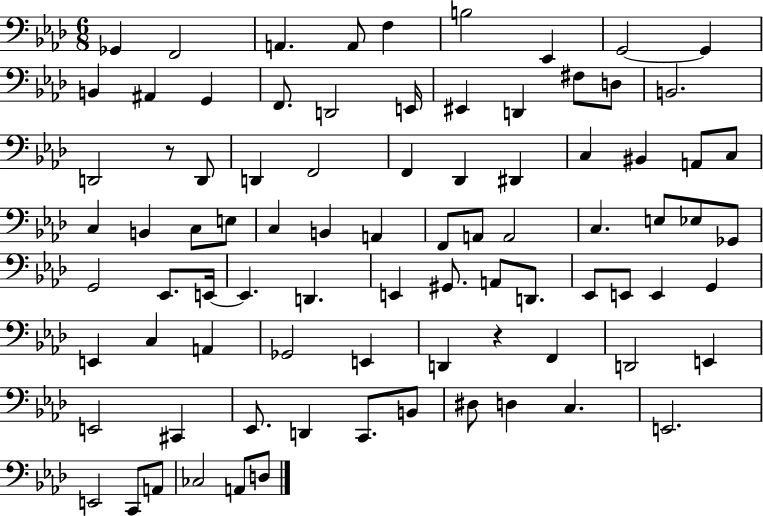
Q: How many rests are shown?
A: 2